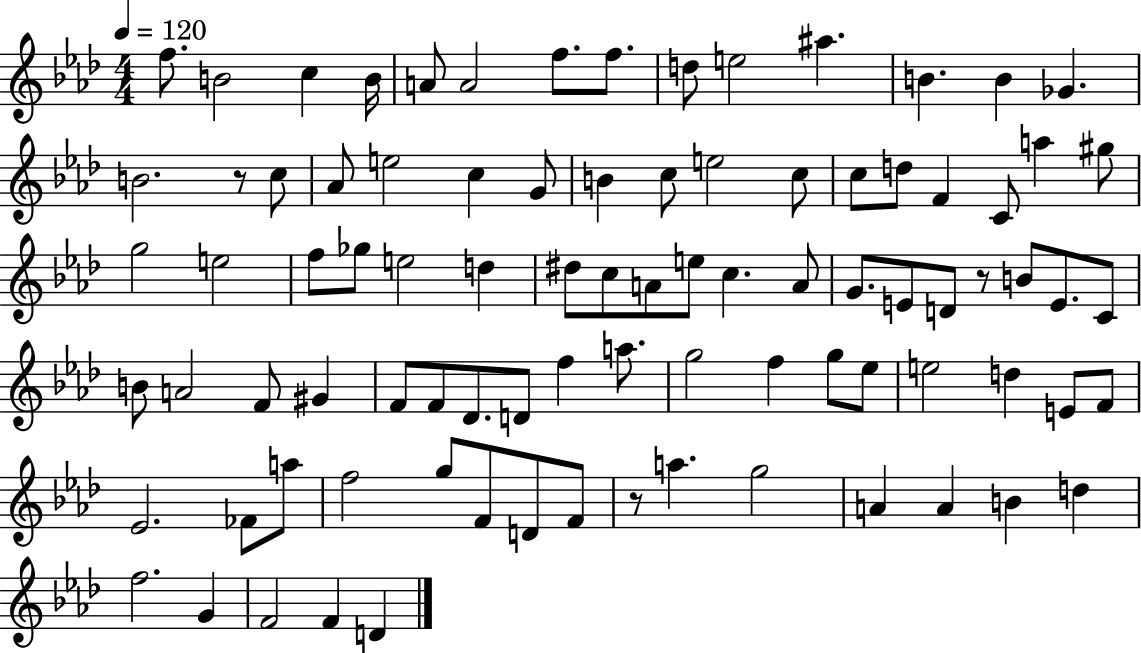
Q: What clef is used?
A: treble